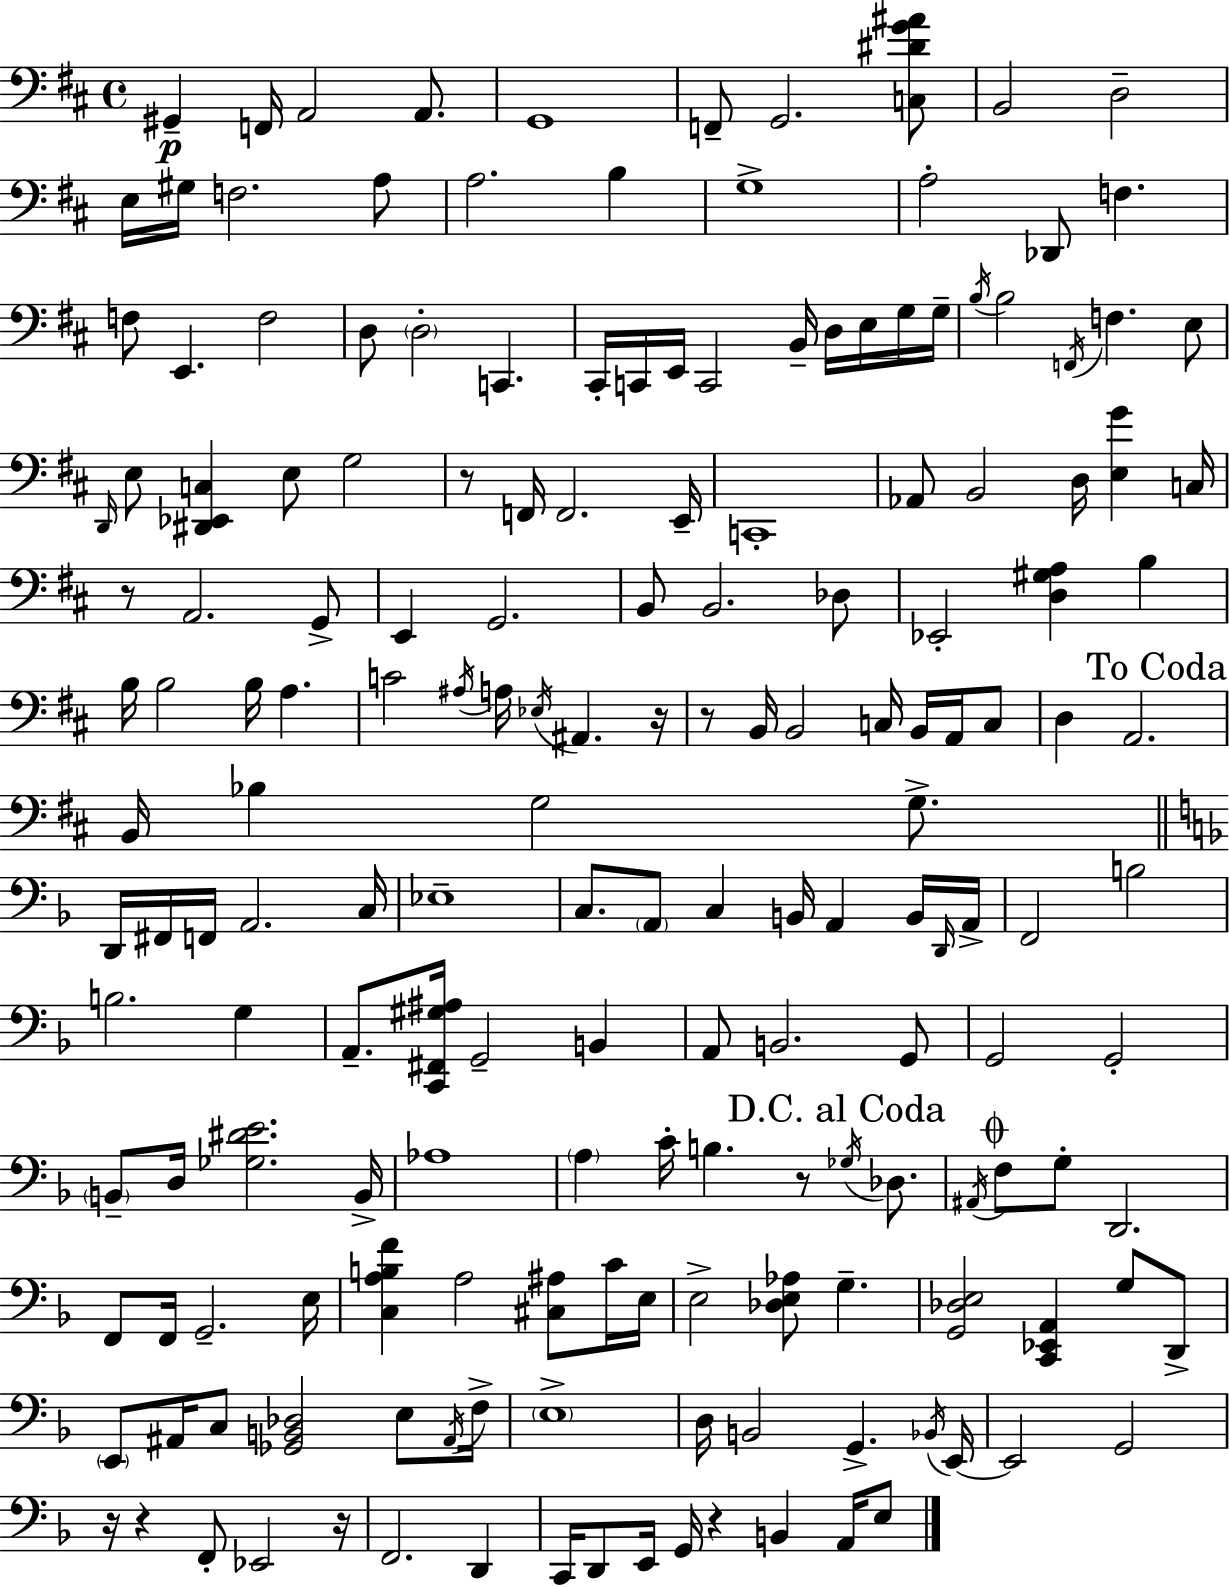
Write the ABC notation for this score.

X:1
T:
M:C
L:1/8
K:D clef=bass
!p!!tenuto!^G,,2 =F,,/2 A,,4 A,,3/2 | G,,8 | !tenuto!=F,, G,,6 [=C,^DG^A] | B,,4 !tenuto!D,4 |
E,/2 ^G,/2 =F,6 A, | A,6 B,2 | !accent!G,8 | .A,4 _D,, =F,3 |
=F, E,,3 =F,4 | D, .D,4 =C,,3 | .C,,/2 =C,,/2 E,,/2 =C,,4 !tenuto!B,,/2 D,/2 E,/2 G,/2 !tenuto!G,/2 | {/B,/2} B,4 {/=F,,/2} =F,3 E, |
{D,,/2} E, [^D,,_E,,=C,]2 =E, G,4 | z =F,,/2 =F,,6 !tenuto!E,,/2 | .=C,,8 | _A,, B,,4 D,/2 [E,G]2 =C,/2 |
z A,,6 !accent!G,, | E,,2 G,,6 | B,, B,,6 _D, | ._E,,4 [D,^G,A,]2 B,2 |
B,/2 B,4 B,/2 A,3 | =C4 {/^A,/2} =A,/2 {/_E,/2} ^A,,3 z/2 | z B,,/2 B,,4 =C,/2 B,,/2 A,,/2 =C, | D,2 A,,6 "^To Coda"|
B,,/2 _B,2 G,4 !accent!G,3/2 ||
K:Dm clef=bass
D,,/2 ^F,,/2 =F,,/2 A,,6 C,/2 | !tenuto!_E,8 | C,3/2 A,, C,2 =B,,/2 A,,2 =B,,/2 {D,,/2} !accent!A,,/2 | F,,4 =B,4 |
=B,6 G,2 | !tenuto!A,,3/2 [C,,^F,,^G,^A,]/2 !tenuto!=G,,4 =B,,2 | A,, =B,,6 G,, | G,,4 .G,,4 |
!tenuto!=B,, D,/2 [_G,^DE]6 !accent!=B,,/2 | _A,8 | A,2 .C/2 =B,3 z {/_G,/2} _D,3/2 "^D.C. al Coda"| {/^A,,/2} !coda!F, .G, D,,6 |
F,, F,,/2 !tenuto!G,,6 E,/2 | [C,A,=B,F]2 A,4 [^C,^A,] =C/2 E,/2 | !accent!E,4 [_D,E,_A,] !tenuto!G,3 | [G,,_D,E,]4 [C,,_E,,A,,]2 G, !accent!=D,, |
E,, ^A,,/2 C, [_G,,=B,,_D,]4 E, {/^A,,/2} !accent!F,/2 | !accent!E,8 | D,/2 =B,,4 !accent!G,,3 {/_B,,/2} E,,/2- | E,,4 G,,4 |
z/2 z2 .F,, _E,,4 z/2 | F,,6 D,,2 | C,,/2 D,, E,,/2 G,,/2 z2 =B,,2 A,,/2 E, |]